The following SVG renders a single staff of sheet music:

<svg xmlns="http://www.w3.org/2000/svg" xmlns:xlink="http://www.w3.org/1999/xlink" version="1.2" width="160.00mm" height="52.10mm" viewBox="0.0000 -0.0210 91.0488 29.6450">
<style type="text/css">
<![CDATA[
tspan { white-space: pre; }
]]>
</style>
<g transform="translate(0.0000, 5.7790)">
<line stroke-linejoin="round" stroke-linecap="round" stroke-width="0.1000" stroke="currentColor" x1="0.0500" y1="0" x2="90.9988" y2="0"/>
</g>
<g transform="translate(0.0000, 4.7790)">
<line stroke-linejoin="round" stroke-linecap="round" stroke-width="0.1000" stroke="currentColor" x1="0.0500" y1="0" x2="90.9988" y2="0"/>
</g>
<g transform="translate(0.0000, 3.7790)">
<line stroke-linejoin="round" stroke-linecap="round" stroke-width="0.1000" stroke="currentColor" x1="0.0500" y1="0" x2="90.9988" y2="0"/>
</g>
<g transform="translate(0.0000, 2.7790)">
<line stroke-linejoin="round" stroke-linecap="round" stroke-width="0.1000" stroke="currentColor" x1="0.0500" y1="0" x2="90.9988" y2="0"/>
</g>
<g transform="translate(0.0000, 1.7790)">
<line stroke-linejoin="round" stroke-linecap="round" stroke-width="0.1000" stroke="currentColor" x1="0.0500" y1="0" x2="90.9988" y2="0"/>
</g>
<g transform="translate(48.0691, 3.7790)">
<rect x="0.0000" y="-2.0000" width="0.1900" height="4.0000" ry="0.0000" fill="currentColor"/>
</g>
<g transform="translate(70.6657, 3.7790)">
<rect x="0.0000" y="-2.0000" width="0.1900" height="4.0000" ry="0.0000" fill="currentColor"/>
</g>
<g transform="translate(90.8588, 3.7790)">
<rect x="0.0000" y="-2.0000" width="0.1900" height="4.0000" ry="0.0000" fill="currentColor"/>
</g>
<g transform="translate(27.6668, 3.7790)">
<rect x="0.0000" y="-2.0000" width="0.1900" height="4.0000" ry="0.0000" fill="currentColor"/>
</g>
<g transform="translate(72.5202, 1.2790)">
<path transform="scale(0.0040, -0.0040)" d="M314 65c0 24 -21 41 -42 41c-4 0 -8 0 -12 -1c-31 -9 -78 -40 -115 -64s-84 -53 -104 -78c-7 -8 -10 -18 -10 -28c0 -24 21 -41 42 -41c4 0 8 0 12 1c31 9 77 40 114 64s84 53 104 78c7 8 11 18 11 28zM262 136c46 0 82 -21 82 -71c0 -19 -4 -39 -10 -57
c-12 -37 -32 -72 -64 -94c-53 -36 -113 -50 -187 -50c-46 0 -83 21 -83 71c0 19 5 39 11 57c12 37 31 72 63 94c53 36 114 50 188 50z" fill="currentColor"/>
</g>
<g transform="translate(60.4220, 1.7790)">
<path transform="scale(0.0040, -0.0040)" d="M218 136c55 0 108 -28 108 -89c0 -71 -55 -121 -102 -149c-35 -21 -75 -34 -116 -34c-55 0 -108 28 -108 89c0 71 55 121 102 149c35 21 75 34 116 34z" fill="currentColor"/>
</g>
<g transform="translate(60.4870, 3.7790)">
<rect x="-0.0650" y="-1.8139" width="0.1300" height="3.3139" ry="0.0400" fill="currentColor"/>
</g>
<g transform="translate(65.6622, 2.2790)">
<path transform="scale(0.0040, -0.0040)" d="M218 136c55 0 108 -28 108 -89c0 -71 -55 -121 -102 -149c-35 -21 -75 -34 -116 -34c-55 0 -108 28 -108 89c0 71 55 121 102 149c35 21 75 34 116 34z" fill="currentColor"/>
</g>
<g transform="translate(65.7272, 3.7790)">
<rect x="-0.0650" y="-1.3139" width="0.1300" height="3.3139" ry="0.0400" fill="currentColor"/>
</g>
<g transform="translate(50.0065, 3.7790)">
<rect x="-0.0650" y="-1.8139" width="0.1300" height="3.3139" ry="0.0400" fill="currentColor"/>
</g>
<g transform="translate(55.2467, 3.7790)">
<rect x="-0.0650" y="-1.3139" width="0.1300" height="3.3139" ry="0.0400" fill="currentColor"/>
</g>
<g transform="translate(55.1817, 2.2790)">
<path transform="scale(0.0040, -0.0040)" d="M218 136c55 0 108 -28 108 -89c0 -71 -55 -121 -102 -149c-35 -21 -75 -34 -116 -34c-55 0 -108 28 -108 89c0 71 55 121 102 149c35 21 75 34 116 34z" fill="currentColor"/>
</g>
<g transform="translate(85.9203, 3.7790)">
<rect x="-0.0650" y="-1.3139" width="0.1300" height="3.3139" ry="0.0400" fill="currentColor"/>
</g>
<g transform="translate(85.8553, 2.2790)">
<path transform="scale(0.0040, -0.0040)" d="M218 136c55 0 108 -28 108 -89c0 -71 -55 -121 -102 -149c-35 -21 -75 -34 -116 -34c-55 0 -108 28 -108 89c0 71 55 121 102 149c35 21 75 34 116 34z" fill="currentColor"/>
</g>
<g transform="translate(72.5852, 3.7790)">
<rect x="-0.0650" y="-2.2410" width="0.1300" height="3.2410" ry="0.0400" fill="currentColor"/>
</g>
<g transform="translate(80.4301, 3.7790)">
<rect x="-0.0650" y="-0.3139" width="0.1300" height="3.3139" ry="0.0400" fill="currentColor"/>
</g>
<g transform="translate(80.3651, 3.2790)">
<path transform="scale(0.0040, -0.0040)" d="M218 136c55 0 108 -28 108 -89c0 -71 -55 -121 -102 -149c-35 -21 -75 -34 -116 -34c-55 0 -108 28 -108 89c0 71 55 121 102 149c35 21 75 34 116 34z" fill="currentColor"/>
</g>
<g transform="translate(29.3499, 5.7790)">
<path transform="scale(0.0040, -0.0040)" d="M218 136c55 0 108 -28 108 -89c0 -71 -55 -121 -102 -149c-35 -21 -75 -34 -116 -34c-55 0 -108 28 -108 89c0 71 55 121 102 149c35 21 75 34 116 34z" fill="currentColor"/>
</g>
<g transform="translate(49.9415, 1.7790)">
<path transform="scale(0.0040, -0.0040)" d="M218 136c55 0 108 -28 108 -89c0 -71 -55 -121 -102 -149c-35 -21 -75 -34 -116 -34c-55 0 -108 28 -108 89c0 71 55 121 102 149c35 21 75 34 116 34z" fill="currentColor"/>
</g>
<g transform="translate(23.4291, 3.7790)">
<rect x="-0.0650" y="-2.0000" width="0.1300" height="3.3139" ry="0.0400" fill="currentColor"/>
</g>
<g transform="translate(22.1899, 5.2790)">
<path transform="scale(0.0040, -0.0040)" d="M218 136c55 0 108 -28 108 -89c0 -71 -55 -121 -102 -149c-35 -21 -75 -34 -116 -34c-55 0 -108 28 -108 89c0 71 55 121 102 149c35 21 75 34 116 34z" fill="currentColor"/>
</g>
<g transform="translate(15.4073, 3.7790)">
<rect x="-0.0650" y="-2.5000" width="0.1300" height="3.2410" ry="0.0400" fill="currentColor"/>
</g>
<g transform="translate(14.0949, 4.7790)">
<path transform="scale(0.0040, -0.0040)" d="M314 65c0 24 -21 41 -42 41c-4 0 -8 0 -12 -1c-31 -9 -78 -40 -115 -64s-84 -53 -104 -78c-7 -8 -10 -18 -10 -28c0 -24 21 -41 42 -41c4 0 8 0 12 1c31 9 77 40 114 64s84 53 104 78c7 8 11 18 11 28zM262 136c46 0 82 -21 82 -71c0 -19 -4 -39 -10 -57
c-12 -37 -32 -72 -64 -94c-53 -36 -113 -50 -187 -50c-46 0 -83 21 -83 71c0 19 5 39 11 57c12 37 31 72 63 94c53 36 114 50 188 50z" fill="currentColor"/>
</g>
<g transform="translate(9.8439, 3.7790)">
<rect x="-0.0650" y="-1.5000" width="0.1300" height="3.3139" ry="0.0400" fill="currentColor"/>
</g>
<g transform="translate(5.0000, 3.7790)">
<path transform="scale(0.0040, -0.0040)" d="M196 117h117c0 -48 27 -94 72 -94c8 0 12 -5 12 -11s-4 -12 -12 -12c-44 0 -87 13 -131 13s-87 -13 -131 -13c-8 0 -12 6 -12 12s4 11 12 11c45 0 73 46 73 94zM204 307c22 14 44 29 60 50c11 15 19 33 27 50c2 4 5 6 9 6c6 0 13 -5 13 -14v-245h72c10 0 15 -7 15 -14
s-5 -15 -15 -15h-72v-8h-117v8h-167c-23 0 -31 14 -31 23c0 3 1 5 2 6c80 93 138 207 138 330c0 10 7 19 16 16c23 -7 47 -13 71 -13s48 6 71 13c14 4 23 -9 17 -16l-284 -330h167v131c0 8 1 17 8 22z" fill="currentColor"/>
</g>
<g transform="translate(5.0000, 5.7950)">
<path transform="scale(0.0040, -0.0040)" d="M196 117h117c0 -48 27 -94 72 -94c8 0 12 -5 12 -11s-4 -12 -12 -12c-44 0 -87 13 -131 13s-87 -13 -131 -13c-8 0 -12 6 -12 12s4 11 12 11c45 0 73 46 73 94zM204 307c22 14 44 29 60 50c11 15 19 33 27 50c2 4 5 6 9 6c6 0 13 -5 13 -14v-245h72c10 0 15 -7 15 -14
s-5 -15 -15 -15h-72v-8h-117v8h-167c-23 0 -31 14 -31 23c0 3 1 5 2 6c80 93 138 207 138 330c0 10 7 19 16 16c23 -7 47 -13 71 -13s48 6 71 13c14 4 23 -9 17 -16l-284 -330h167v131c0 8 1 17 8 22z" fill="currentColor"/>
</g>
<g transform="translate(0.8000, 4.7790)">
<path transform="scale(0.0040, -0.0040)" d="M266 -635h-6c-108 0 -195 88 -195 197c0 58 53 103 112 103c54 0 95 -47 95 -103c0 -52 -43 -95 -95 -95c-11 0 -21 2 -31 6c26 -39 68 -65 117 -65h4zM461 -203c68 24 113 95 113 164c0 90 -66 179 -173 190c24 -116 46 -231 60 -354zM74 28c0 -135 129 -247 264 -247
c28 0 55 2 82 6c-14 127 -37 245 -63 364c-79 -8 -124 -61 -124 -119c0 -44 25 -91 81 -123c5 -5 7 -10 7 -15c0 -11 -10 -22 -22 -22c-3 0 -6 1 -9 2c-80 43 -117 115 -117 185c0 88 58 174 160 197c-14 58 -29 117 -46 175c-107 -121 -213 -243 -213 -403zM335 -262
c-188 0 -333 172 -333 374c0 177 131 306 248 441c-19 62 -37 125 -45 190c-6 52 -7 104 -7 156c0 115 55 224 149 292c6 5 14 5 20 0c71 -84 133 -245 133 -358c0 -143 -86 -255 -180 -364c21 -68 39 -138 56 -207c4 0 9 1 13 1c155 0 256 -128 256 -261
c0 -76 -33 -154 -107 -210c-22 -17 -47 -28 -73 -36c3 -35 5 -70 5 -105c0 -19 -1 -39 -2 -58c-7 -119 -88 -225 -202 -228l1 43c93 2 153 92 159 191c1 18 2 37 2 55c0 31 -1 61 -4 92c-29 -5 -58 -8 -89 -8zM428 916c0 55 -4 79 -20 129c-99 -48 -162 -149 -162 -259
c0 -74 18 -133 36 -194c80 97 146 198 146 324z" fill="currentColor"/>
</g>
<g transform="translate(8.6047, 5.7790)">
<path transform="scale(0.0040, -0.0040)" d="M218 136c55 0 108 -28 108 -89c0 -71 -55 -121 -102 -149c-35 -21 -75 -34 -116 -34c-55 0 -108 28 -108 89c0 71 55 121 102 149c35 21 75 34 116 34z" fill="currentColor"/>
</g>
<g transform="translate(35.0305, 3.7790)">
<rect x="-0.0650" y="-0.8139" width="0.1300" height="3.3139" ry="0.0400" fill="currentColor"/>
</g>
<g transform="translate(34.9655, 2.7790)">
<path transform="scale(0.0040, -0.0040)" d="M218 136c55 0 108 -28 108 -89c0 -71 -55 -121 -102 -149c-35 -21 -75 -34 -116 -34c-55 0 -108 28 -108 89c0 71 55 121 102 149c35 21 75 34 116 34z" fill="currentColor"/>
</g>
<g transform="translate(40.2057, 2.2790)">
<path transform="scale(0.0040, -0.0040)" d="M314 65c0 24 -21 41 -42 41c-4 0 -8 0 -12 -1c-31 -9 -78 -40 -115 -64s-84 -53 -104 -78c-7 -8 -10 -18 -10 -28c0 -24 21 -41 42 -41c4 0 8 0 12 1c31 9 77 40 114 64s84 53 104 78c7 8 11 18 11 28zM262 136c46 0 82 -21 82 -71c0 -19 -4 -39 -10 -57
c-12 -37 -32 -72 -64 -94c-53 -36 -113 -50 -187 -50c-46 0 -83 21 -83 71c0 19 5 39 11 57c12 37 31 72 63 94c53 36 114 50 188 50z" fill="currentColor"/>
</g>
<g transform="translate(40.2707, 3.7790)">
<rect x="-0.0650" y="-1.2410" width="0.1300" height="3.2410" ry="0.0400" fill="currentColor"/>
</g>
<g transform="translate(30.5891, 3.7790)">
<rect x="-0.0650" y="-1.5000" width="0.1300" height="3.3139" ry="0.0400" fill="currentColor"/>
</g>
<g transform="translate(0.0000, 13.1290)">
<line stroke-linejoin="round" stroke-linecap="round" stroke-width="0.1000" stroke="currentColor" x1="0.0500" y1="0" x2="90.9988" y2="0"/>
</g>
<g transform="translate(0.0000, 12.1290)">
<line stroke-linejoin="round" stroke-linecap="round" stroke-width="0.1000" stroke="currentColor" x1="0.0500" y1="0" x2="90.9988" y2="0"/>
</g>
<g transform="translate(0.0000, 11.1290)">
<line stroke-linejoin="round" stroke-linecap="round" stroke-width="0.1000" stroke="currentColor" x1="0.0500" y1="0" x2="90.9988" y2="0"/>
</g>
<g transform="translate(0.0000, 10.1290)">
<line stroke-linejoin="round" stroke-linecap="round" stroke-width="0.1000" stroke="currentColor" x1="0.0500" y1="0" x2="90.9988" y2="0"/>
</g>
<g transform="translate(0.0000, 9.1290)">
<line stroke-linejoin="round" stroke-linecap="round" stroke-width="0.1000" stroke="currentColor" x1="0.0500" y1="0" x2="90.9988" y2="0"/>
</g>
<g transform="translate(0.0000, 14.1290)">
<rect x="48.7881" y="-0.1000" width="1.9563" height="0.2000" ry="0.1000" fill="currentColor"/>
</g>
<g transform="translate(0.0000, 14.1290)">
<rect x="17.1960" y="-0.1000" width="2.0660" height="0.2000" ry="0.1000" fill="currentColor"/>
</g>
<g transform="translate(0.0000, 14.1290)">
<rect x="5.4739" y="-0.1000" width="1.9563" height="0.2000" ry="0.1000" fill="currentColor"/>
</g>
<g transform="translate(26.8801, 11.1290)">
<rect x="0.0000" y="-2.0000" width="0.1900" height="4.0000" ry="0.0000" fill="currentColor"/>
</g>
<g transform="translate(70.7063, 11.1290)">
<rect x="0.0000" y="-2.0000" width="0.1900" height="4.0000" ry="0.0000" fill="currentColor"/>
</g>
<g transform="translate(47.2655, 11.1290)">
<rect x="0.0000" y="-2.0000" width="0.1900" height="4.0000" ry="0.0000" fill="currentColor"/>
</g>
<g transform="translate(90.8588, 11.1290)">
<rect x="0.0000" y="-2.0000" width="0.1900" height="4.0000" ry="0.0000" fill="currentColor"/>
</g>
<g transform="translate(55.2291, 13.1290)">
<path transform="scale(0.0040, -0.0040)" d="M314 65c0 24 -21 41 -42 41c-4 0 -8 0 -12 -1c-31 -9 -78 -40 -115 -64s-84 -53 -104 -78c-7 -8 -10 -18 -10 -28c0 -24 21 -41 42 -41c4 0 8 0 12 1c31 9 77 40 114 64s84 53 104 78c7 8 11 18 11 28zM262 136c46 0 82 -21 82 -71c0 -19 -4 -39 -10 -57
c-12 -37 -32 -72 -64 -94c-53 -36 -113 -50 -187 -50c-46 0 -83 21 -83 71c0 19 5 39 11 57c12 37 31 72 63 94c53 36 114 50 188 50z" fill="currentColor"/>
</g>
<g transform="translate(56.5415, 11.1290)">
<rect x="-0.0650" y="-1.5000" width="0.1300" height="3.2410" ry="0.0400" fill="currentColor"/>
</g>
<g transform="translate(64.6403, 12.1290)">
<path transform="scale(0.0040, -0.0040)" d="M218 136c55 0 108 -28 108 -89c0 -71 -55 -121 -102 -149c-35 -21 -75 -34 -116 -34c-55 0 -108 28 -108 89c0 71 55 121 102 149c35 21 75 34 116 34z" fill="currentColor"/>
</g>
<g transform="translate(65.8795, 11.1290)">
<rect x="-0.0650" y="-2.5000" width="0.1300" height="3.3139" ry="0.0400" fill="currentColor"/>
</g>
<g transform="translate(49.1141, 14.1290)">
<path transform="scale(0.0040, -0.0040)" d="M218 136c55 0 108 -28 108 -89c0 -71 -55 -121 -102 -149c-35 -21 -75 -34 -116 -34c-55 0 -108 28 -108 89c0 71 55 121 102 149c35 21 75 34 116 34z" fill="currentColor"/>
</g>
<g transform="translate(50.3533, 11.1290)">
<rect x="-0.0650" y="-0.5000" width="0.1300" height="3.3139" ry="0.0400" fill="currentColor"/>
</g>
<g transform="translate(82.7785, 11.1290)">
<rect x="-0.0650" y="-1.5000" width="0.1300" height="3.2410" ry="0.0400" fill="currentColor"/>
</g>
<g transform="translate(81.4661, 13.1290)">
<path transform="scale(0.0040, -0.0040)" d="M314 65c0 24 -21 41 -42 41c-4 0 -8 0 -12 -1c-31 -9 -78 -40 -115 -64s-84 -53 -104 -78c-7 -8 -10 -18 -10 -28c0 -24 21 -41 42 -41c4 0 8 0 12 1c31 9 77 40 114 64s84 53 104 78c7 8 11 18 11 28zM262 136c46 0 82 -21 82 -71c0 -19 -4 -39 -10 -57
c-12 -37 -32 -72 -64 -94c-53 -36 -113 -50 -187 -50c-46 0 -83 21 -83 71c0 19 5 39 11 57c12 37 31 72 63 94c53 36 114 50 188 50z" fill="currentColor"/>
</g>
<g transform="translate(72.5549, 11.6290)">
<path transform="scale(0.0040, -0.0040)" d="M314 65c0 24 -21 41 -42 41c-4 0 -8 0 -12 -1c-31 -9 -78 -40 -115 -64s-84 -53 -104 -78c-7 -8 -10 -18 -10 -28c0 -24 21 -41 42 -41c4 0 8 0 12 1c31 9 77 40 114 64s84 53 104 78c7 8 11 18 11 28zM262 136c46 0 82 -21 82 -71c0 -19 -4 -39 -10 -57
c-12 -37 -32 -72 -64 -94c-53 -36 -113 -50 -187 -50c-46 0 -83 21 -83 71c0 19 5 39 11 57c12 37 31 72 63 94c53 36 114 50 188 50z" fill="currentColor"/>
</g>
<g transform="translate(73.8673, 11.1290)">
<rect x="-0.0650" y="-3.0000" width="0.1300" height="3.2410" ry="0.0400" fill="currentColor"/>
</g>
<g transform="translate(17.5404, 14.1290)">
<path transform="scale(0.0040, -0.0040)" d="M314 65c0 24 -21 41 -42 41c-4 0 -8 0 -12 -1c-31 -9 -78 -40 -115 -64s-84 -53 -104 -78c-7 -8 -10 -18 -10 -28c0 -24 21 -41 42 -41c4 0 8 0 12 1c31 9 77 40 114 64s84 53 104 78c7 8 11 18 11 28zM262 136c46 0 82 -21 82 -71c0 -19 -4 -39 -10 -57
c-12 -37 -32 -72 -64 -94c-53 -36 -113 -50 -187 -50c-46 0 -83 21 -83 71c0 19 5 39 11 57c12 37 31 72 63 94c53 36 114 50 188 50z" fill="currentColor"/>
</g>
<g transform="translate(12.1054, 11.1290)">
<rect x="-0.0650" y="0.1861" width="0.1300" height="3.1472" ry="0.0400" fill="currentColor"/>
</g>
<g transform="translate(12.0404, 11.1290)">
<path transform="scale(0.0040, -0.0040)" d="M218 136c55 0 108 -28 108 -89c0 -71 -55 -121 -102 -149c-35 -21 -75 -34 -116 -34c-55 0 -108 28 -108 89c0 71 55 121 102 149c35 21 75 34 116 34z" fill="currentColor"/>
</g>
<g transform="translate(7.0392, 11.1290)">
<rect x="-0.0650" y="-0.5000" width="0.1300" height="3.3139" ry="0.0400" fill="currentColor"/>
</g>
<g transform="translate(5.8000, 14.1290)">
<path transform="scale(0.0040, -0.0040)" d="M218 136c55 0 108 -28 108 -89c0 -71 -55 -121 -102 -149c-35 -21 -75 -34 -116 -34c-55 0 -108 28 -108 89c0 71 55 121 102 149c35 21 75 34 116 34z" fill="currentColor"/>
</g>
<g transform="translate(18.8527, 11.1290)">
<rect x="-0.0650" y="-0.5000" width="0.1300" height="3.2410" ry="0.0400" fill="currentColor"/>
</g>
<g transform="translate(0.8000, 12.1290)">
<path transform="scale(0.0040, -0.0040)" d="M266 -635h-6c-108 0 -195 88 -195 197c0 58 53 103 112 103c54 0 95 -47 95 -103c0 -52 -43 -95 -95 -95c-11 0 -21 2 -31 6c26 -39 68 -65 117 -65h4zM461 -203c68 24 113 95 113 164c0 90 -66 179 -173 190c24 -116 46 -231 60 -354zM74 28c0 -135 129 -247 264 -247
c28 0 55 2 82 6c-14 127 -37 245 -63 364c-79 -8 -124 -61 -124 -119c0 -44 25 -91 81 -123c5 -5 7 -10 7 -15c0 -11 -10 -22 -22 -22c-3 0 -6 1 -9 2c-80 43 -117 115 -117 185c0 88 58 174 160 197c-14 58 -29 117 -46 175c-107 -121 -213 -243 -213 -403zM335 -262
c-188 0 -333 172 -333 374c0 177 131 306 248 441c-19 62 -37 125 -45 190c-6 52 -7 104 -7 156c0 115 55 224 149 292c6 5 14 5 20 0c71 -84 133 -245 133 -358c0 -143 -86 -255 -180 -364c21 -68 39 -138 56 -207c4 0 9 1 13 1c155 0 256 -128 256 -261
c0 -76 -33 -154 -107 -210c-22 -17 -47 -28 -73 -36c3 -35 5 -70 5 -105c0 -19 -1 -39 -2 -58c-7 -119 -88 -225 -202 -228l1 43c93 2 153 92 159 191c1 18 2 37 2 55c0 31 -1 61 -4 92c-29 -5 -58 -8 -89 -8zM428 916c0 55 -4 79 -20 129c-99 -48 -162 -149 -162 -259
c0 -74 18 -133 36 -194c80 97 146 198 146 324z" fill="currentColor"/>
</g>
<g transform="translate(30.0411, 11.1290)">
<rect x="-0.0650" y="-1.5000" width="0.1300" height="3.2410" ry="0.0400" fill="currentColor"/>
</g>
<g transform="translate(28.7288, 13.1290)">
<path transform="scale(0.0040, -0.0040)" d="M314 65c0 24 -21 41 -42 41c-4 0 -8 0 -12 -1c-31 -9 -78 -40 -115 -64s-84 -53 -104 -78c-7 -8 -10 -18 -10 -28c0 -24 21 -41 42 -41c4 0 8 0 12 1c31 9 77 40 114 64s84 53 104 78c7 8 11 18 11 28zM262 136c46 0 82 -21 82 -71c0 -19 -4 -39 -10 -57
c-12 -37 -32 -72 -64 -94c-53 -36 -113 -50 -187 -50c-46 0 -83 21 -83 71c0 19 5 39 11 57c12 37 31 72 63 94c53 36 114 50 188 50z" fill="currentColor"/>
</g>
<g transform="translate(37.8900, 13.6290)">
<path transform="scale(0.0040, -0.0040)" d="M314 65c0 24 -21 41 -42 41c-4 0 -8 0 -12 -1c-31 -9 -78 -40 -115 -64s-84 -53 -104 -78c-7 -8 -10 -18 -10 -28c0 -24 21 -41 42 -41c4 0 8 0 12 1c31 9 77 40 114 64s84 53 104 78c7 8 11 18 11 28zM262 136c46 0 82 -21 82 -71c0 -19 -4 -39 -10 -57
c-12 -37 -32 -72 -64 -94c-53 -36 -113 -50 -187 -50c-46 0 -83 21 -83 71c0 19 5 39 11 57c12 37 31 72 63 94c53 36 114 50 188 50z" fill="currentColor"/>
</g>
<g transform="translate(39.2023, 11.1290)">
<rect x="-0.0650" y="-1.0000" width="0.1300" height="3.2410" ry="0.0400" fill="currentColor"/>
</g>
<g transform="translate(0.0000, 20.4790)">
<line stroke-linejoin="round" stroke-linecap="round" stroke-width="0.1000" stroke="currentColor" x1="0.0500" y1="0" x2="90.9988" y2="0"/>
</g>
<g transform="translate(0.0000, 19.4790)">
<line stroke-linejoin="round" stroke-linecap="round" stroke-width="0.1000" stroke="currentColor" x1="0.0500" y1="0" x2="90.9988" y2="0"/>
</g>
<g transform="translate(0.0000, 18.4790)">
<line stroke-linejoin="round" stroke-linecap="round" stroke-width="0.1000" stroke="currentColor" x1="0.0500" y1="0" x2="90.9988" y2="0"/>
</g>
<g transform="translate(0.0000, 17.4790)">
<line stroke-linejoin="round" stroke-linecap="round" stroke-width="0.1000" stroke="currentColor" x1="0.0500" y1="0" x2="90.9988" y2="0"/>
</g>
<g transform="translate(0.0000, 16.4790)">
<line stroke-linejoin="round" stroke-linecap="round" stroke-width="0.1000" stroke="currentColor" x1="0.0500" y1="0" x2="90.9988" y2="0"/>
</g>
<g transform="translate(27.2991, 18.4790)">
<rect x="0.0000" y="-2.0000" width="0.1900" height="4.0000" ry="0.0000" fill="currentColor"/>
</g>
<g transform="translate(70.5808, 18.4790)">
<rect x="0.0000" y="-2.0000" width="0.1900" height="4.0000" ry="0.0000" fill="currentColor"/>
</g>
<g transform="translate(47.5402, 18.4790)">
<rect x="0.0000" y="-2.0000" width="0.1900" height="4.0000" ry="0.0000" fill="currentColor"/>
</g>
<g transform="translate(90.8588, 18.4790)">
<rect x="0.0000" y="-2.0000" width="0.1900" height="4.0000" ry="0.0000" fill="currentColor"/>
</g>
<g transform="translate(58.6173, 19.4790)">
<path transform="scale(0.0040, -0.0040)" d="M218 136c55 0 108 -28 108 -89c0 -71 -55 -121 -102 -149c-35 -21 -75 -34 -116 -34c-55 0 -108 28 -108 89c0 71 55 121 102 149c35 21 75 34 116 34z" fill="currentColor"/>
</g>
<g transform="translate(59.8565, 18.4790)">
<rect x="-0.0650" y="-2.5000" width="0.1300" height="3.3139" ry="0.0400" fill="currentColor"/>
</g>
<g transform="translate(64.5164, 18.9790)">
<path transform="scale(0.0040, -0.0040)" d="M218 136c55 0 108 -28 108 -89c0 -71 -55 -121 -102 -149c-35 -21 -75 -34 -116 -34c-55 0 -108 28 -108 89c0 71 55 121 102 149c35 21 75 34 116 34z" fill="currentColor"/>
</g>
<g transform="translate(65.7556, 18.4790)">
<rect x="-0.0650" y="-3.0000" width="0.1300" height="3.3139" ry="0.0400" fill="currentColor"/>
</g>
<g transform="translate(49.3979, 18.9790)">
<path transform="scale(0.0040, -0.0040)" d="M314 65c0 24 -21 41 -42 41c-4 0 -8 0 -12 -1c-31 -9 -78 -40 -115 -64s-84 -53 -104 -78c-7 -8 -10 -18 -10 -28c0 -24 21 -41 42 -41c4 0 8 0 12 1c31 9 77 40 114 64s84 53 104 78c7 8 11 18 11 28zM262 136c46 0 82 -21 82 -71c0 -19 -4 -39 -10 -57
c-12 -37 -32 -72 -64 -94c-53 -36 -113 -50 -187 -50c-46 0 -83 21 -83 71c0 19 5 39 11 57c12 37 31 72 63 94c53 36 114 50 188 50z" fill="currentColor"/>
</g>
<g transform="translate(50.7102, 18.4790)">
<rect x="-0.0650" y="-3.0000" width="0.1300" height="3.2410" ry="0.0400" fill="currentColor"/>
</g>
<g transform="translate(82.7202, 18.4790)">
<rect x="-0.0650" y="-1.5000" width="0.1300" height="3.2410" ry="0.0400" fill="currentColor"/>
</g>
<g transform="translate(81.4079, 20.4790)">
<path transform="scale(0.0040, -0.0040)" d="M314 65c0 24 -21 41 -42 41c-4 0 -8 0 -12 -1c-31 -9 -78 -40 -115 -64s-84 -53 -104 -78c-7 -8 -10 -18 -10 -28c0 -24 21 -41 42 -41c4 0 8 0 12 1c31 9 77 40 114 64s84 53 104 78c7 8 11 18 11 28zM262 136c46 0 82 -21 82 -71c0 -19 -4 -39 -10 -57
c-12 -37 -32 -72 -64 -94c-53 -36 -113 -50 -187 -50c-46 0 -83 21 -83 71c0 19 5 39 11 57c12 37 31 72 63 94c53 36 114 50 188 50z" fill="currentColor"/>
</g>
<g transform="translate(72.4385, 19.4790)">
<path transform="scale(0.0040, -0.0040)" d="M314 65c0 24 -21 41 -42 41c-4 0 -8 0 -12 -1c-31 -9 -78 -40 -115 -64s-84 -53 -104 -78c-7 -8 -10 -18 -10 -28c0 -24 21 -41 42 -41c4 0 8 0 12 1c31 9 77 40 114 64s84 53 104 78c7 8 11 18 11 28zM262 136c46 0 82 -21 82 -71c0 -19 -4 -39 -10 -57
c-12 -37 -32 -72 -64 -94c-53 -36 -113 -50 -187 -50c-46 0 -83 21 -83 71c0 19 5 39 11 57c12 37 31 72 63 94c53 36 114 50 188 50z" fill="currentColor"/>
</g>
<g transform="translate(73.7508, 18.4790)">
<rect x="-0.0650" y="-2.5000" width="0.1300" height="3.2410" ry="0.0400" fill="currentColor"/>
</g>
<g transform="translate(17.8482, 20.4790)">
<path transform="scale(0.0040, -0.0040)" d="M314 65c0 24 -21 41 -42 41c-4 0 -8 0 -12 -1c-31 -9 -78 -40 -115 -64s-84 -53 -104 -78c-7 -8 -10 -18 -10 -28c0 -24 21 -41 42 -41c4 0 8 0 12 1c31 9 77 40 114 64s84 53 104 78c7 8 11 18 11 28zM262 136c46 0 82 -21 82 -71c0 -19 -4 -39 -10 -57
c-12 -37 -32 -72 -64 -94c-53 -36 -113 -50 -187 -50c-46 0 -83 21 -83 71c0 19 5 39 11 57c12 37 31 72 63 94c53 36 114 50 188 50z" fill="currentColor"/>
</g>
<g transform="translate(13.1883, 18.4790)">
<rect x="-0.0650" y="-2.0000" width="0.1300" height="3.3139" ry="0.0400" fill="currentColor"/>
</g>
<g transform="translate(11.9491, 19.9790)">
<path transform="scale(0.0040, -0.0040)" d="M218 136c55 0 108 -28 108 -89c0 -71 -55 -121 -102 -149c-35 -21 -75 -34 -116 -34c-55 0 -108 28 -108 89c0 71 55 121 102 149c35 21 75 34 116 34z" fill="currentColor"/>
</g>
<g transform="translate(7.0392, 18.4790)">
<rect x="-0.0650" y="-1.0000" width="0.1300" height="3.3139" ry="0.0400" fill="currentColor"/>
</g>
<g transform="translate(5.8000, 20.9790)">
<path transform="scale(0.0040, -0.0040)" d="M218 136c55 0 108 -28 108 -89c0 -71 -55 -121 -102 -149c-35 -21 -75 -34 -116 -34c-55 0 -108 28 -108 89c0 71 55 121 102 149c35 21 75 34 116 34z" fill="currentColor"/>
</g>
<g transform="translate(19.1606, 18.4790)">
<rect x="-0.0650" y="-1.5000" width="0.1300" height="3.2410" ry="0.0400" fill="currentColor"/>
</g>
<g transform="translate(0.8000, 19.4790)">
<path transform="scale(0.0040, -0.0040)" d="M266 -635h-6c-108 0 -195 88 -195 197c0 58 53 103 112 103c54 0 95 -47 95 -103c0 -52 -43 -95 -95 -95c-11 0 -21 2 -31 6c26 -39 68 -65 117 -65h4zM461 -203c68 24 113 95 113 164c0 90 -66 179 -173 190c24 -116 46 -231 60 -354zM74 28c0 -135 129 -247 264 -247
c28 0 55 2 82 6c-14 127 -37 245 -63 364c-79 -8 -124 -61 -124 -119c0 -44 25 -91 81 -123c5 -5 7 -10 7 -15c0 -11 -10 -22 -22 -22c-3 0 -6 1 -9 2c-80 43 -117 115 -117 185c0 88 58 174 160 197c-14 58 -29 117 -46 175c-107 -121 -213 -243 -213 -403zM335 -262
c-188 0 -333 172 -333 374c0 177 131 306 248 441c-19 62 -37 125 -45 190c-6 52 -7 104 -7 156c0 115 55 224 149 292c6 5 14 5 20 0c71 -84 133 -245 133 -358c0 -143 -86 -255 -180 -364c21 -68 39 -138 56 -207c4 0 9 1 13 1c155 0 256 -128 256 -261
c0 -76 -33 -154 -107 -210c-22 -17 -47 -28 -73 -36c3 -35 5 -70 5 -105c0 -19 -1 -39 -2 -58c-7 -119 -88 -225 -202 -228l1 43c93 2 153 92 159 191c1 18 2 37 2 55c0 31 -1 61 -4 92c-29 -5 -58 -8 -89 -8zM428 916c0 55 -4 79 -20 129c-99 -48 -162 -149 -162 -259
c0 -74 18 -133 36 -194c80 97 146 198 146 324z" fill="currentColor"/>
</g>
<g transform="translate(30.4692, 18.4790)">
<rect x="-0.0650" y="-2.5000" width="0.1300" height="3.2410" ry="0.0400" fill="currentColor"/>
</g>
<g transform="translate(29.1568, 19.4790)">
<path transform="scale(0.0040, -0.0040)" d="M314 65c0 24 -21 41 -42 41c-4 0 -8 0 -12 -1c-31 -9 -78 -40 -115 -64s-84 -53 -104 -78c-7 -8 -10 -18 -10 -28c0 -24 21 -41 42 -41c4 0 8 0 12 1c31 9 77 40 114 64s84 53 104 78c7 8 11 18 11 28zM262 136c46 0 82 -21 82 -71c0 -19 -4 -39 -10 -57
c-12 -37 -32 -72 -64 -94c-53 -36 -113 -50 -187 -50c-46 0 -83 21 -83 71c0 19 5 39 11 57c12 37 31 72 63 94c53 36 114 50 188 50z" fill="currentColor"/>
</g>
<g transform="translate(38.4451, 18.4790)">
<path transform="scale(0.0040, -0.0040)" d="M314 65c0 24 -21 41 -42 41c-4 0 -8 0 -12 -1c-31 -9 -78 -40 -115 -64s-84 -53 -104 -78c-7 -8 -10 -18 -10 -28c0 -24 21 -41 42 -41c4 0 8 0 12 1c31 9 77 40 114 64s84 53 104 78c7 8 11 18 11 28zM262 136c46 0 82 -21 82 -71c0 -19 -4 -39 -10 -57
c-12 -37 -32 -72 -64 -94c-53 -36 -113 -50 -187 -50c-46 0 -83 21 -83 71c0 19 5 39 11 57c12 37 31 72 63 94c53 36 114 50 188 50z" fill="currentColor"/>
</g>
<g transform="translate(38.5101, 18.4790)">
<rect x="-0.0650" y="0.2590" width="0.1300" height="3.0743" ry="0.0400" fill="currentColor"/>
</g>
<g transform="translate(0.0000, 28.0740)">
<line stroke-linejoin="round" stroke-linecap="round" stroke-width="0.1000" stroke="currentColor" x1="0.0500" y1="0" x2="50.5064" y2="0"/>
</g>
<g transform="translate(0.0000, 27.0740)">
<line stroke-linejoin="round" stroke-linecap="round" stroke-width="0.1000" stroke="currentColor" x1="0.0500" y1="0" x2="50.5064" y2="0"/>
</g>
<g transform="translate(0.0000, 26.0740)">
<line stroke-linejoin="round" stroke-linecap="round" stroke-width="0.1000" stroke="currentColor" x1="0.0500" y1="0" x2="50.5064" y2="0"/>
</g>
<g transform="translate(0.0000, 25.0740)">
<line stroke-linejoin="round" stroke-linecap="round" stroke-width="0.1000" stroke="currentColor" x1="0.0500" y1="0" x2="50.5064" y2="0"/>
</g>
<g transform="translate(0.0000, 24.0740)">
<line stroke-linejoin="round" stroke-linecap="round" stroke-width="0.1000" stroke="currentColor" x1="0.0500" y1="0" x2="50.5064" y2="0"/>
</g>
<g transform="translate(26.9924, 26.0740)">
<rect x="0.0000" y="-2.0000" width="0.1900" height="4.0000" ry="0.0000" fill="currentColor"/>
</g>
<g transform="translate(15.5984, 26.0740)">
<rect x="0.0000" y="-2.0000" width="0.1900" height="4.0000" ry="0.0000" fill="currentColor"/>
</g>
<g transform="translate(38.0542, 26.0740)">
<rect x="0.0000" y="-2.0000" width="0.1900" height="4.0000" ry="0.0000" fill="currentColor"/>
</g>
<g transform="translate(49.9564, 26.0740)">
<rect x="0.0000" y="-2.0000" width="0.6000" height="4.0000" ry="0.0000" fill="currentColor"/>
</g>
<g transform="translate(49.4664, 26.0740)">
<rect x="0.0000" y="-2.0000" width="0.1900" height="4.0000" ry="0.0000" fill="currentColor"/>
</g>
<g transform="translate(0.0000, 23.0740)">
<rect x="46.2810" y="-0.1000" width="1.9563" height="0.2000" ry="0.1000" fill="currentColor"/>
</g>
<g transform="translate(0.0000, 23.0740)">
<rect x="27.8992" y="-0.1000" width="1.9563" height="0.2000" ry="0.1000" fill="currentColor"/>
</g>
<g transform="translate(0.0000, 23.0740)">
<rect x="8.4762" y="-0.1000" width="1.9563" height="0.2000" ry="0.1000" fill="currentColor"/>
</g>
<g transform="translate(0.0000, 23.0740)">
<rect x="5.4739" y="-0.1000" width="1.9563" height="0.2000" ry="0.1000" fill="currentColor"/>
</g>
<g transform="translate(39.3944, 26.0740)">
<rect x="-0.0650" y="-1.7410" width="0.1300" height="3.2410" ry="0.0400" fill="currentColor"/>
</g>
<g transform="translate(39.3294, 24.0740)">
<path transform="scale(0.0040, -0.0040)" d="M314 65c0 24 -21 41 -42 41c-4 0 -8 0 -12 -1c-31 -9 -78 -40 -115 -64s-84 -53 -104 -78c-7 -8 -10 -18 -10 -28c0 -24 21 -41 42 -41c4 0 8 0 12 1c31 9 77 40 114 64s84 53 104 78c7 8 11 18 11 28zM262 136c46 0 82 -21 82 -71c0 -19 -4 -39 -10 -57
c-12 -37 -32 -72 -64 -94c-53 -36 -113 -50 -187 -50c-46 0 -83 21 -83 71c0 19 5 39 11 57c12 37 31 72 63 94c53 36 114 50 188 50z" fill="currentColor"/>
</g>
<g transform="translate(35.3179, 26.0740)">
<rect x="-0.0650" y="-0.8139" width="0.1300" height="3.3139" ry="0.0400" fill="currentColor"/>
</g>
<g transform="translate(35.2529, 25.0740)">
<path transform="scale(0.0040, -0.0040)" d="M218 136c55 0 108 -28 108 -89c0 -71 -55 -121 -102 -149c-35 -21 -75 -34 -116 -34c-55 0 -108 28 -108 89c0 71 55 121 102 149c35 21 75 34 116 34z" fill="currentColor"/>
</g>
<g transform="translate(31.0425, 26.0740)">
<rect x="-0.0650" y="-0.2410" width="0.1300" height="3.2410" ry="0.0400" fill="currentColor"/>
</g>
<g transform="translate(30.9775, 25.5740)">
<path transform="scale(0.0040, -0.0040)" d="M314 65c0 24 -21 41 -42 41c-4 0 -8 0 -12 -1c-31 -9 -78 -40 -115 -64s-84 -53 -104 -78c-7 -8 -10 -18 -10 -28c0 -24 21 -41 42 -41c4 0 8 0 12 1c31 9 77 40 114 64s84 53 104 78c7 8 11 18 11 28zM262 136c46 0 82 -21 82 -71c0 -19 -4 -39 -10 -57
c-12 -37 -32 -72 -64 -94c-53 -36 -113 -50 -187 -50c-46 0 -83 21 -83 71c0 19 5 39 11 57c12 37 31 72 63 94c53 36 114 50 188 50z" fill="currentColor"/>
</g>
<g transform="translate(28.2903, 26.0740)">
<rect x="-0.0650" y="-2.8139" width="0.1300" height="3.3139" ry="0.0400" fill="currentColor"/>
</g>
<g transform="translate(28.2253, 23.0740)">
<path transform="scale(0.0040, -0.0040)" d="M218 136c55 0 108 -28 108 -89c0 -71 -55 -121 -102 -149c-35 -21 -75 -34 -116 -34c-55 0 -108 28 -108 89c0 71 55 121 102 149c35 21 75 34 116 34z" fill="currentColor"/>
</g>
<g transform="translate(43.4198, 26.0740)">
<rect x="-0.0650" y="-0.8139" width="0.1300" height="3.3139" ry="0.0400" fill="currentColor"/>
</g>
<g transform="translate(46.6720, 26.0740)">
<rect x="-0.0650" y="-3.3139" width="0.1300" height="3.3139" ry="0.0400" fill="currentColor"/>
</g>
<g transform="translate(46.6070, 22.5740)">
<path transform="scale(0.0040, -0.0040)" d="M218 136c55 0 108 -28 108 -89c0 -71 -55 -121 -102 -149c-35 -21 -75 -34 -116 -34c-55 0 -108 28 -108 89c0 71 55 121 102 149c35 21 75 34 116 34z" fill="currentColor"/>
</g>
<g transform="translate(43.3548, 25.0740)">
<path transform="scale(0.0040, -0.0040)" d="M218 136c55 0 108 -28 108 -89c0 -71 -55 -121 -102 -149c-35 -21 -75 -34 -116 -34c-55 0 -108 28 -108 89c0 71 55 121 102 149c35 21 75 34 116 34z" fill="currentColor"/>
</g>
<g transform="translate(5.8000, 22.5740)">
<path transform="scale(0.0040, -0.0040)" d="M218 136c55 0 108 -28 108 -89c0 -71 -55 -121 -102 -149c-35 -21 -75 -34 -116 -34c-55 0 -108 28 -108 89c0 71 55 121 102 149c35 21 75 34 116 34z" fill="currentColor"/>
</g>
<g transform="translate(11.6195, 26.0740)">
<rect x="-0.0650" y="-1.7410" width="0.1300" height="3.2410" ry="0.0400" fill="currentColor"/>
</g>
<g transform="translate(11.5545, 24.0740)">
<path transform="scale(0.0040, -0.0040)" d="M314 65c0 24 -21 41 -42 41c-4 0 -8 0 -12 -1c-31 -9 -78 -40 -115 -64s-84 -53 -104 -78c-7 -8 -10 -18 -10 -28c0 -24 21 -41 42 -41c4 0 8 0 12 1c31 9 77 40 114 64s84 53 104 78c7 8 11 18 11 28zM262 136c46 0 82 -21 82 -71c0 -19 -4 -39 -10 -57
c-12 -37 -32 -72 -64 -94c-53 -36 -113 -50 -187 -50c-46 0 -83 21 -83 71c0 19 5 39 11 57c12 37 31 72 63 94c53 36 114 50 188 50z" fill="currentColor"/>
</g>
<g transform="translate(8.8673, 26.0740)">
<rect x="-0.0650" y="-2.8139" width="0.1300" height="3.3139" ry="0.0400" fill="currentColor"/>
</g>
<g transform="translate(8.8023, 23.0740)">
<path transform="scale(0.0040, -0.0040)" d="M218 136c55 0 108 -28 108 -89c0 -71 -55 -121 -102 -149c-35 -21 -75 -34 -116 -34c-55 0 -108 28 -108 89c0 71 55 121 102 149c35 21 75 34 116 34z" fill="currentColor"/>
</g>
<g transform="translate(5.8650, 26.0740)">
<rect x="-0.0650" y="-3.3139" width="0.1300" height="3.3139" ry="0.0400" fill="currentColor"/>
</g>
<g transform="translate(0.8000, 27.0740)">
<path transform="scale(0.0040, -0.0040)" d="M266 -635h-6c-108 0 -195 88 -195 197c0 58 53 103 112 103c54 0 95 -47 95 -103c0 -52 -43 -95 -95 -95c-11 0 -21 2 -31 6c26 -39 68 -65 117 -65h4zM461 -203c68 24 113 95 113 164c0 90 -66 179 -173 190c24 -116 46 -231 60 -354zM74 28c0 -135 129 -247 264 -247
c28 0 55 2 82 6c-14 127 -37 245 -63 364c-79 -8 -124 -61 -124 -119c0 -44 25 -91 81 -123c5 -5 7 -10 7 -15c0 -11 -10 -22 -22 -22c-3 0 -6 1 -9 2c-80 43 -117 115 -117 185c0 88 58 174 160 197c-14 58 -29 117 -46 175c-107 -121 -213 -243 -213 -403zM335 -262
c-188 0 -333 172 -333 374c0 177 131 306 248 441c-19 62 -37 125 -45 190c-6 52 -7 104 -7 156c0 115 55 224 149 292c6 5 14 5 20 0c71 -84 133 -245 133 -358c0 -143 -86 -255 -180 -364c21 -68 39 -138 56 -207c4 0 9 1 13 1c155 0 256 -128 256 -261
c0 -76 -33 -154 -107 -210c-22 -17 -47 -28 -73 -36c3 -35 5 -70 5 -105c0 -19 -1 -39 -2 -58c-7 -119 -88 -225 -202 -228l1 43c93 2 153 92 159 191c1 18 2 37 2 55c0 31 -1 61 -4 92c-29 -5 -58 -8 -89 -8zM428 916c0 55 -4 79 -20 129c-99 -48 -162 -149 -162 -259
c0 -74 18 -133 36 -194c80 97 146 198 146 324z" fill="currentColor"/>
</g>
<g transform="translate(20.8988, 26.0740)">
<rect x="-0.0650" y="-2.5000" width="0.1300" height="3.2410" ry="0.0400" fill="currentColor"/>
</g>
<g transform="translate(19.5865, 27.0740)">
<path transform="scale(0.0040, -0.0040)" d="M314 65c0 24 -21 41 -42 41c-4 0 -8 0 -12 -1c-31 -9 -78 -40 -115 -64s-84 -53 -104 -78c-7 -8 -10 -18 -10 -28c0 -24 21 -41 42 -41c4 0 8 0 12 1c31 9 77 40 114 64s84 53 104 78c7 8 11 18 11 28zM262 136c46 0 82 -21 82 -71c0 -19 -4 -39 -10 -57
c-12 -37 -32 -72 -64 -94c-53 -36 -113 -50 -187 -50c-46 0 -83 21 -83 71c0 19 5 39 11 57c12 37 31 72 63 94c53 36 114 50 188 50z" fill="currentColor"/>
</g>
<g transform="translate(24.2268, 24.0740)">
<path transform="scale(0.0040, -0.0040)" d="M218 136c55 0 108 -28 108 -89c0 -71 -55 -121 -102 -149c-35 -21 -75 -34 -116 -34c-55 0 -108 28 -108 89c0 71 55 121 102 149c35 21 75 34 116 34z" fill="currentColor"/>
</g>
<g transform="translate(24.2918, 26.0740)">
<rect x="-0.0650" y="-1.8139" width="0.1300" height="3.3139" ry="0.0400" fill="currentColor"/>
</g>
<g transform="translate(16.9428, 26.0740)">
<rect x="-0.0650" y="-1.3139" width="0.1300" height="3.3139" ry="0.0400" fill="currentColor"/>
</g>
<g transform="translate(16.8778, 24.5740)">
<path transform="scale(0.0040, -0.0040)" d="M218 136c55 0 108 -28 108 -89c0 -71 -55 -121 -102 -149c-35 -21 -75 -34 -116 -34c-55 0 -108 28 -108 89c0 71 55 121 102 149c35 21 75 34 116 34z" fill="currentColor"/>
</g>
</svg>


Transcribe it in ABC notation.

X:1
T:
M:4/4
L:1/8
K:C
E2 G4 F2 | E2 d2 e4 | f2 e2 f2 e2 | g4 c2 e2 |
C2 B2 C4 | E4 D4 | C2 E4 G2 | A4 E4 |
D2 F2 E4 | G4 B4 | A4 G2 A2 | G4 E4 |
b2 a2 f4 | e2 G4 f2 | a2 c4 d2 | f4 d2 b2 |]